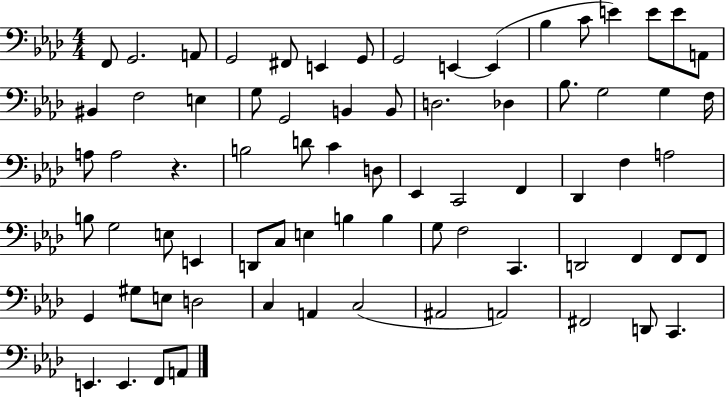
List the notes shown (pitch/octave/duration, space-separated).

F2/e G2/h. A2/e G2/h F#2/e E2/q G2/e G2/h E2/q E2/q Bb3/q C4/e E4/q E4/e E4/e A2/e B#2/q F3/h E3/q G3/e G2/h B2/q B2/e D3/h. Db3/q Bb3/e. G3/h G3/q F3/s A3/e A3/h R/q. B3/h D4/e C4/q D3/e Eb2/q C2/h F2/q Db2/q F3/q A3/h B3/e G3/h E3/e E2/q D2/e C3/e E3/q B3/q B3/q G3/e F3/h C2/q. D2/h F2/q F2/e F2/e G2/q G#3/e E3/e D3/h C3/q A2/q C3/h A#2/h A2/h F#2/h D2/e C2/q. E2/q. E2/q. F2/e A2/e